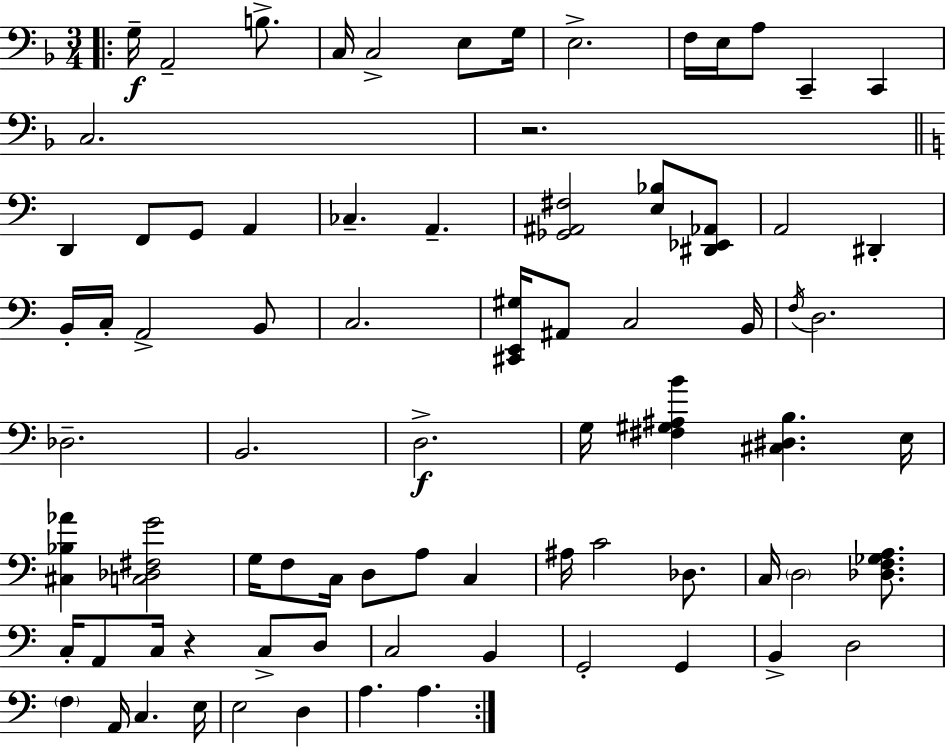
G3/s A2/h B3/e. C3/s C3/h E3/e G3/s E3/h. F3/s E3/s A3/e C2/q C2/q C3/h. R/h. D2/q F2/e G2/e A2/q Cb3/q. A2/q. [Gb2,A#2,F#3]/h [E3,Bb3]/e [D#2,Eb2,Ab2]/e A2/h D#2/q B2/s C3/s A2/h B2/e C3/h. [C#2,E2,G#3]/s A#2/e C3/h B2/s {F3/s} D3/h. Db3/h. B2/h. D3/h. G3/s [F#3,G#3,A#3,B4]/q [C#3,D#3,B3]/q. E3/s [C#3,Bb3,Ab4]/q [C3,Db3,F#3,G4]/h G3/s F3/e C3/s D3/e A3/e C3/q A#3/s C4/h Db3/e. C3/s D3/h [Db3,F3,Gb3,A3]/e. C3/s A2/e C3/s R/q C3/e D3/e C3/h B2/q G2/h G2/q B2/q D3/h F3/q A2/s C3/q. E3/s E3/h D3/q A3/q. A3/q.